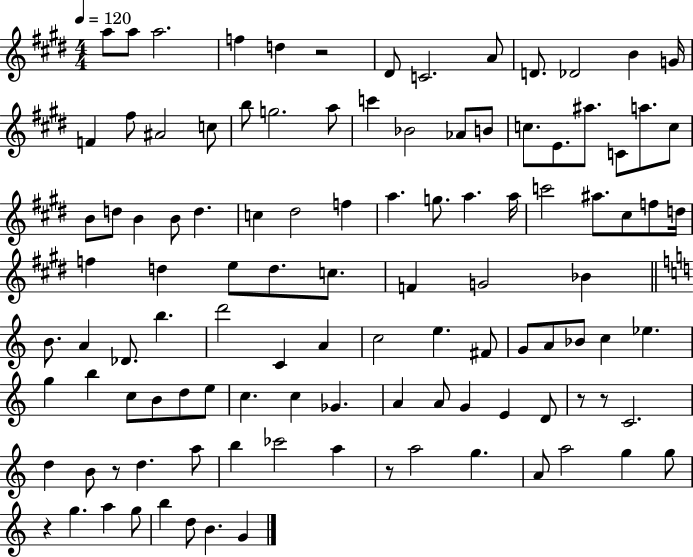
X:1
T:
M:4/4
L:1/8
Q:1/4=120
K:E
a a a6 | =f2 =d2 z4 | D =C6 A | =D3/2 _D4 B2 =G/2 |
=F2 ^f ^A4 =c | b =g6 a | =c'2 _B4 _A =B | =c3/2 E3/2 ^a3/2 =C =a3/2 =c |
B =d B2 B =d3 | =c2 d4 =f2 | a3 =g3/2 a3 a/2 | =c'4 ^a3/2 ^c =f =d/2 |
=f2 =d2 e =d3/2 =c3/2 | =F2 =G4 _B2 ||
K:C
B3/2 A2 _D3/2 b3 | d'4 C2 A2 | c4 e3 ^F | G A _B c2 _e3 |
g2 b2 c B d e | c3 c2 _G3 | A2 A G2 E2 D | z z C6 |
d2 B z d3 a | b2 _c'4 a2 | z a4 g3 | A a4 g2 g |
z2 g3 a2 g | b2 d B3 G2 |]